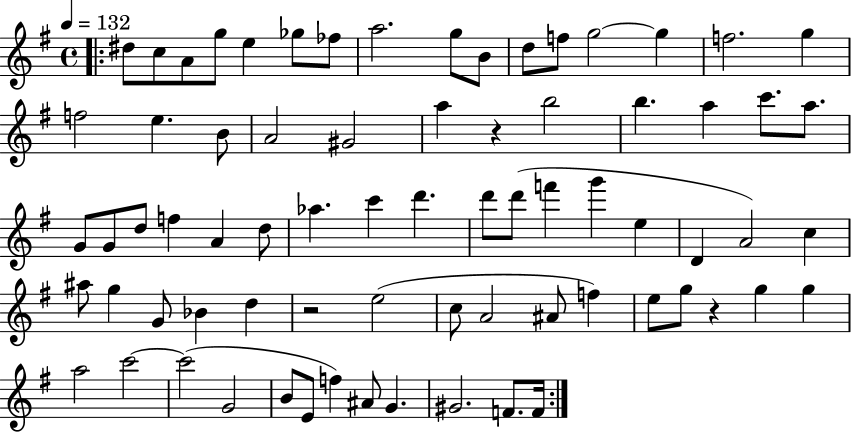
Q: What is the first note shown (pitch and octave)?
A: D#5